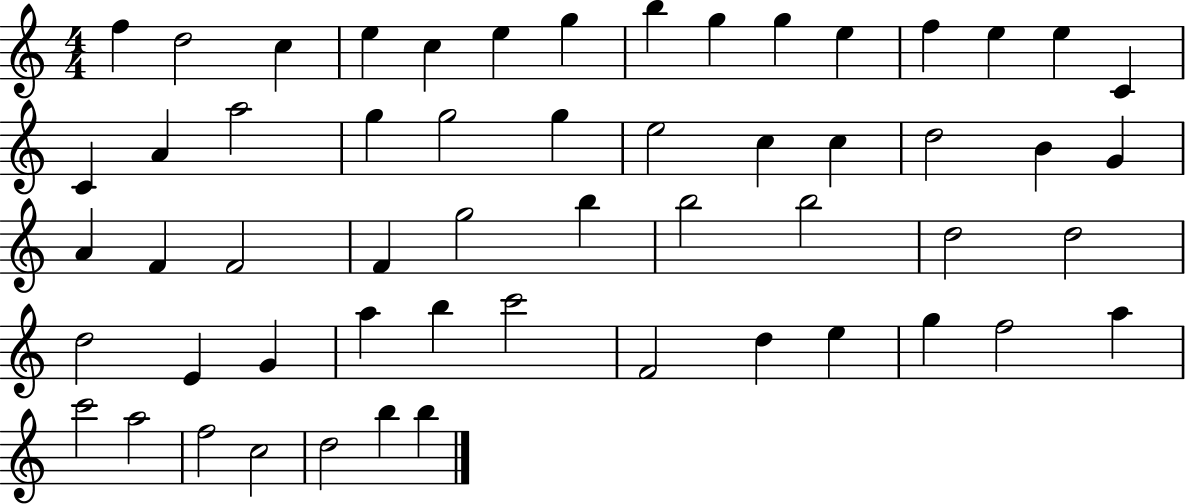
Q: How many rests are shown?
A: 0